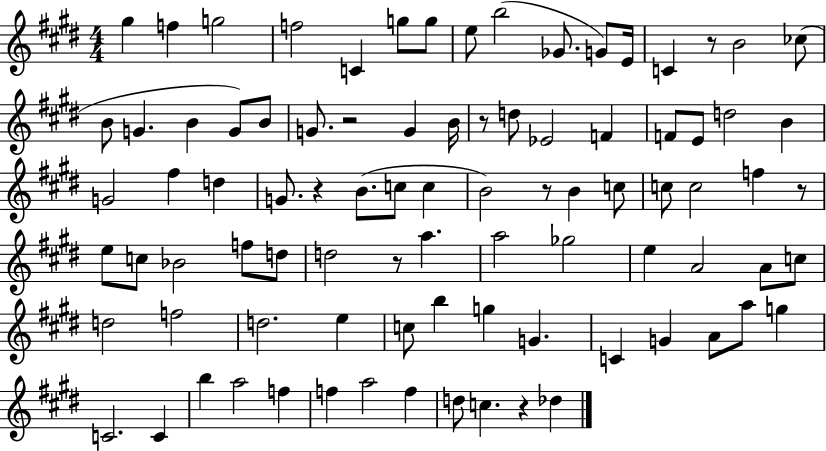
X:1
T:
M:4/4
L:1/8
K:E
g2 =f2 =g4 | =f4 =C2 =g =g | e (b4 _G3/2 =G) E/2 | =C2 z B4 (_c |
B =G3 B2 =G) B | =G3/2 z4 =G2 B/2 | z =d _E4 =F2 | =F E =d4 B2 |
=G4 f2 =d2 | =G3/2 z2 (B3/2 =c =c2 | B4) z B2 =c | =c =c4 =f2 z |
e =c _B4 =f =d | =d4 z a3 | a4 _g4 | e2 A4 A =c |
=d4 =f4 | =d6 e2 | =c b2 =g2 =G3 | =C2 =G2 A a =g2 |
=C6 =C2 | b2 a4 =f2 | =f2 a4 =f2 | =d =c3 z2 _d2 |]